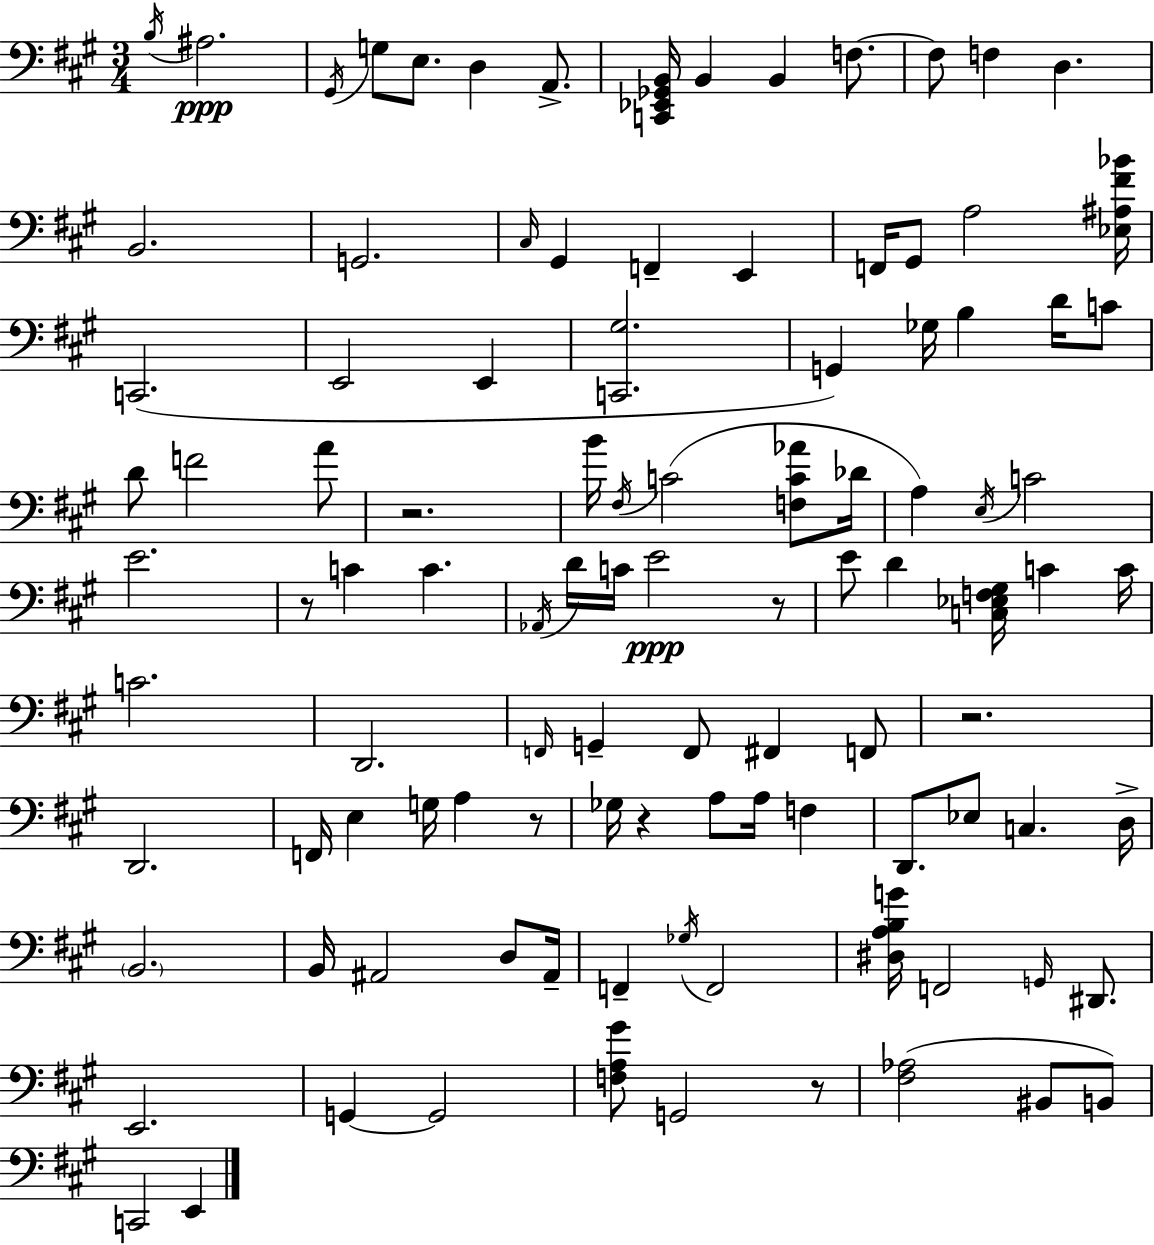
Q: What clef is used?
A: bass